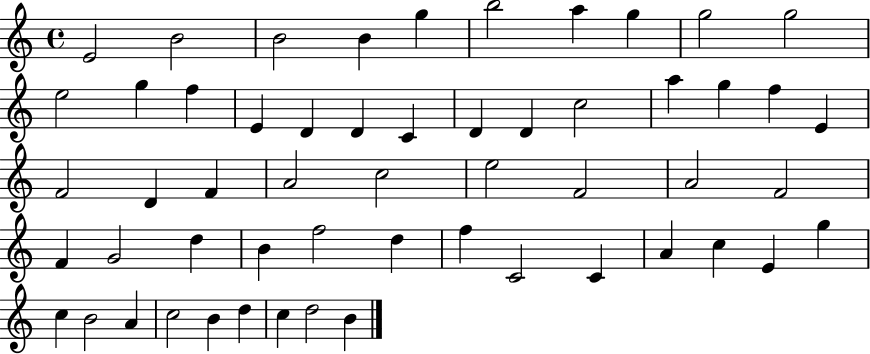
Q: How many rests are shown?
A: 0